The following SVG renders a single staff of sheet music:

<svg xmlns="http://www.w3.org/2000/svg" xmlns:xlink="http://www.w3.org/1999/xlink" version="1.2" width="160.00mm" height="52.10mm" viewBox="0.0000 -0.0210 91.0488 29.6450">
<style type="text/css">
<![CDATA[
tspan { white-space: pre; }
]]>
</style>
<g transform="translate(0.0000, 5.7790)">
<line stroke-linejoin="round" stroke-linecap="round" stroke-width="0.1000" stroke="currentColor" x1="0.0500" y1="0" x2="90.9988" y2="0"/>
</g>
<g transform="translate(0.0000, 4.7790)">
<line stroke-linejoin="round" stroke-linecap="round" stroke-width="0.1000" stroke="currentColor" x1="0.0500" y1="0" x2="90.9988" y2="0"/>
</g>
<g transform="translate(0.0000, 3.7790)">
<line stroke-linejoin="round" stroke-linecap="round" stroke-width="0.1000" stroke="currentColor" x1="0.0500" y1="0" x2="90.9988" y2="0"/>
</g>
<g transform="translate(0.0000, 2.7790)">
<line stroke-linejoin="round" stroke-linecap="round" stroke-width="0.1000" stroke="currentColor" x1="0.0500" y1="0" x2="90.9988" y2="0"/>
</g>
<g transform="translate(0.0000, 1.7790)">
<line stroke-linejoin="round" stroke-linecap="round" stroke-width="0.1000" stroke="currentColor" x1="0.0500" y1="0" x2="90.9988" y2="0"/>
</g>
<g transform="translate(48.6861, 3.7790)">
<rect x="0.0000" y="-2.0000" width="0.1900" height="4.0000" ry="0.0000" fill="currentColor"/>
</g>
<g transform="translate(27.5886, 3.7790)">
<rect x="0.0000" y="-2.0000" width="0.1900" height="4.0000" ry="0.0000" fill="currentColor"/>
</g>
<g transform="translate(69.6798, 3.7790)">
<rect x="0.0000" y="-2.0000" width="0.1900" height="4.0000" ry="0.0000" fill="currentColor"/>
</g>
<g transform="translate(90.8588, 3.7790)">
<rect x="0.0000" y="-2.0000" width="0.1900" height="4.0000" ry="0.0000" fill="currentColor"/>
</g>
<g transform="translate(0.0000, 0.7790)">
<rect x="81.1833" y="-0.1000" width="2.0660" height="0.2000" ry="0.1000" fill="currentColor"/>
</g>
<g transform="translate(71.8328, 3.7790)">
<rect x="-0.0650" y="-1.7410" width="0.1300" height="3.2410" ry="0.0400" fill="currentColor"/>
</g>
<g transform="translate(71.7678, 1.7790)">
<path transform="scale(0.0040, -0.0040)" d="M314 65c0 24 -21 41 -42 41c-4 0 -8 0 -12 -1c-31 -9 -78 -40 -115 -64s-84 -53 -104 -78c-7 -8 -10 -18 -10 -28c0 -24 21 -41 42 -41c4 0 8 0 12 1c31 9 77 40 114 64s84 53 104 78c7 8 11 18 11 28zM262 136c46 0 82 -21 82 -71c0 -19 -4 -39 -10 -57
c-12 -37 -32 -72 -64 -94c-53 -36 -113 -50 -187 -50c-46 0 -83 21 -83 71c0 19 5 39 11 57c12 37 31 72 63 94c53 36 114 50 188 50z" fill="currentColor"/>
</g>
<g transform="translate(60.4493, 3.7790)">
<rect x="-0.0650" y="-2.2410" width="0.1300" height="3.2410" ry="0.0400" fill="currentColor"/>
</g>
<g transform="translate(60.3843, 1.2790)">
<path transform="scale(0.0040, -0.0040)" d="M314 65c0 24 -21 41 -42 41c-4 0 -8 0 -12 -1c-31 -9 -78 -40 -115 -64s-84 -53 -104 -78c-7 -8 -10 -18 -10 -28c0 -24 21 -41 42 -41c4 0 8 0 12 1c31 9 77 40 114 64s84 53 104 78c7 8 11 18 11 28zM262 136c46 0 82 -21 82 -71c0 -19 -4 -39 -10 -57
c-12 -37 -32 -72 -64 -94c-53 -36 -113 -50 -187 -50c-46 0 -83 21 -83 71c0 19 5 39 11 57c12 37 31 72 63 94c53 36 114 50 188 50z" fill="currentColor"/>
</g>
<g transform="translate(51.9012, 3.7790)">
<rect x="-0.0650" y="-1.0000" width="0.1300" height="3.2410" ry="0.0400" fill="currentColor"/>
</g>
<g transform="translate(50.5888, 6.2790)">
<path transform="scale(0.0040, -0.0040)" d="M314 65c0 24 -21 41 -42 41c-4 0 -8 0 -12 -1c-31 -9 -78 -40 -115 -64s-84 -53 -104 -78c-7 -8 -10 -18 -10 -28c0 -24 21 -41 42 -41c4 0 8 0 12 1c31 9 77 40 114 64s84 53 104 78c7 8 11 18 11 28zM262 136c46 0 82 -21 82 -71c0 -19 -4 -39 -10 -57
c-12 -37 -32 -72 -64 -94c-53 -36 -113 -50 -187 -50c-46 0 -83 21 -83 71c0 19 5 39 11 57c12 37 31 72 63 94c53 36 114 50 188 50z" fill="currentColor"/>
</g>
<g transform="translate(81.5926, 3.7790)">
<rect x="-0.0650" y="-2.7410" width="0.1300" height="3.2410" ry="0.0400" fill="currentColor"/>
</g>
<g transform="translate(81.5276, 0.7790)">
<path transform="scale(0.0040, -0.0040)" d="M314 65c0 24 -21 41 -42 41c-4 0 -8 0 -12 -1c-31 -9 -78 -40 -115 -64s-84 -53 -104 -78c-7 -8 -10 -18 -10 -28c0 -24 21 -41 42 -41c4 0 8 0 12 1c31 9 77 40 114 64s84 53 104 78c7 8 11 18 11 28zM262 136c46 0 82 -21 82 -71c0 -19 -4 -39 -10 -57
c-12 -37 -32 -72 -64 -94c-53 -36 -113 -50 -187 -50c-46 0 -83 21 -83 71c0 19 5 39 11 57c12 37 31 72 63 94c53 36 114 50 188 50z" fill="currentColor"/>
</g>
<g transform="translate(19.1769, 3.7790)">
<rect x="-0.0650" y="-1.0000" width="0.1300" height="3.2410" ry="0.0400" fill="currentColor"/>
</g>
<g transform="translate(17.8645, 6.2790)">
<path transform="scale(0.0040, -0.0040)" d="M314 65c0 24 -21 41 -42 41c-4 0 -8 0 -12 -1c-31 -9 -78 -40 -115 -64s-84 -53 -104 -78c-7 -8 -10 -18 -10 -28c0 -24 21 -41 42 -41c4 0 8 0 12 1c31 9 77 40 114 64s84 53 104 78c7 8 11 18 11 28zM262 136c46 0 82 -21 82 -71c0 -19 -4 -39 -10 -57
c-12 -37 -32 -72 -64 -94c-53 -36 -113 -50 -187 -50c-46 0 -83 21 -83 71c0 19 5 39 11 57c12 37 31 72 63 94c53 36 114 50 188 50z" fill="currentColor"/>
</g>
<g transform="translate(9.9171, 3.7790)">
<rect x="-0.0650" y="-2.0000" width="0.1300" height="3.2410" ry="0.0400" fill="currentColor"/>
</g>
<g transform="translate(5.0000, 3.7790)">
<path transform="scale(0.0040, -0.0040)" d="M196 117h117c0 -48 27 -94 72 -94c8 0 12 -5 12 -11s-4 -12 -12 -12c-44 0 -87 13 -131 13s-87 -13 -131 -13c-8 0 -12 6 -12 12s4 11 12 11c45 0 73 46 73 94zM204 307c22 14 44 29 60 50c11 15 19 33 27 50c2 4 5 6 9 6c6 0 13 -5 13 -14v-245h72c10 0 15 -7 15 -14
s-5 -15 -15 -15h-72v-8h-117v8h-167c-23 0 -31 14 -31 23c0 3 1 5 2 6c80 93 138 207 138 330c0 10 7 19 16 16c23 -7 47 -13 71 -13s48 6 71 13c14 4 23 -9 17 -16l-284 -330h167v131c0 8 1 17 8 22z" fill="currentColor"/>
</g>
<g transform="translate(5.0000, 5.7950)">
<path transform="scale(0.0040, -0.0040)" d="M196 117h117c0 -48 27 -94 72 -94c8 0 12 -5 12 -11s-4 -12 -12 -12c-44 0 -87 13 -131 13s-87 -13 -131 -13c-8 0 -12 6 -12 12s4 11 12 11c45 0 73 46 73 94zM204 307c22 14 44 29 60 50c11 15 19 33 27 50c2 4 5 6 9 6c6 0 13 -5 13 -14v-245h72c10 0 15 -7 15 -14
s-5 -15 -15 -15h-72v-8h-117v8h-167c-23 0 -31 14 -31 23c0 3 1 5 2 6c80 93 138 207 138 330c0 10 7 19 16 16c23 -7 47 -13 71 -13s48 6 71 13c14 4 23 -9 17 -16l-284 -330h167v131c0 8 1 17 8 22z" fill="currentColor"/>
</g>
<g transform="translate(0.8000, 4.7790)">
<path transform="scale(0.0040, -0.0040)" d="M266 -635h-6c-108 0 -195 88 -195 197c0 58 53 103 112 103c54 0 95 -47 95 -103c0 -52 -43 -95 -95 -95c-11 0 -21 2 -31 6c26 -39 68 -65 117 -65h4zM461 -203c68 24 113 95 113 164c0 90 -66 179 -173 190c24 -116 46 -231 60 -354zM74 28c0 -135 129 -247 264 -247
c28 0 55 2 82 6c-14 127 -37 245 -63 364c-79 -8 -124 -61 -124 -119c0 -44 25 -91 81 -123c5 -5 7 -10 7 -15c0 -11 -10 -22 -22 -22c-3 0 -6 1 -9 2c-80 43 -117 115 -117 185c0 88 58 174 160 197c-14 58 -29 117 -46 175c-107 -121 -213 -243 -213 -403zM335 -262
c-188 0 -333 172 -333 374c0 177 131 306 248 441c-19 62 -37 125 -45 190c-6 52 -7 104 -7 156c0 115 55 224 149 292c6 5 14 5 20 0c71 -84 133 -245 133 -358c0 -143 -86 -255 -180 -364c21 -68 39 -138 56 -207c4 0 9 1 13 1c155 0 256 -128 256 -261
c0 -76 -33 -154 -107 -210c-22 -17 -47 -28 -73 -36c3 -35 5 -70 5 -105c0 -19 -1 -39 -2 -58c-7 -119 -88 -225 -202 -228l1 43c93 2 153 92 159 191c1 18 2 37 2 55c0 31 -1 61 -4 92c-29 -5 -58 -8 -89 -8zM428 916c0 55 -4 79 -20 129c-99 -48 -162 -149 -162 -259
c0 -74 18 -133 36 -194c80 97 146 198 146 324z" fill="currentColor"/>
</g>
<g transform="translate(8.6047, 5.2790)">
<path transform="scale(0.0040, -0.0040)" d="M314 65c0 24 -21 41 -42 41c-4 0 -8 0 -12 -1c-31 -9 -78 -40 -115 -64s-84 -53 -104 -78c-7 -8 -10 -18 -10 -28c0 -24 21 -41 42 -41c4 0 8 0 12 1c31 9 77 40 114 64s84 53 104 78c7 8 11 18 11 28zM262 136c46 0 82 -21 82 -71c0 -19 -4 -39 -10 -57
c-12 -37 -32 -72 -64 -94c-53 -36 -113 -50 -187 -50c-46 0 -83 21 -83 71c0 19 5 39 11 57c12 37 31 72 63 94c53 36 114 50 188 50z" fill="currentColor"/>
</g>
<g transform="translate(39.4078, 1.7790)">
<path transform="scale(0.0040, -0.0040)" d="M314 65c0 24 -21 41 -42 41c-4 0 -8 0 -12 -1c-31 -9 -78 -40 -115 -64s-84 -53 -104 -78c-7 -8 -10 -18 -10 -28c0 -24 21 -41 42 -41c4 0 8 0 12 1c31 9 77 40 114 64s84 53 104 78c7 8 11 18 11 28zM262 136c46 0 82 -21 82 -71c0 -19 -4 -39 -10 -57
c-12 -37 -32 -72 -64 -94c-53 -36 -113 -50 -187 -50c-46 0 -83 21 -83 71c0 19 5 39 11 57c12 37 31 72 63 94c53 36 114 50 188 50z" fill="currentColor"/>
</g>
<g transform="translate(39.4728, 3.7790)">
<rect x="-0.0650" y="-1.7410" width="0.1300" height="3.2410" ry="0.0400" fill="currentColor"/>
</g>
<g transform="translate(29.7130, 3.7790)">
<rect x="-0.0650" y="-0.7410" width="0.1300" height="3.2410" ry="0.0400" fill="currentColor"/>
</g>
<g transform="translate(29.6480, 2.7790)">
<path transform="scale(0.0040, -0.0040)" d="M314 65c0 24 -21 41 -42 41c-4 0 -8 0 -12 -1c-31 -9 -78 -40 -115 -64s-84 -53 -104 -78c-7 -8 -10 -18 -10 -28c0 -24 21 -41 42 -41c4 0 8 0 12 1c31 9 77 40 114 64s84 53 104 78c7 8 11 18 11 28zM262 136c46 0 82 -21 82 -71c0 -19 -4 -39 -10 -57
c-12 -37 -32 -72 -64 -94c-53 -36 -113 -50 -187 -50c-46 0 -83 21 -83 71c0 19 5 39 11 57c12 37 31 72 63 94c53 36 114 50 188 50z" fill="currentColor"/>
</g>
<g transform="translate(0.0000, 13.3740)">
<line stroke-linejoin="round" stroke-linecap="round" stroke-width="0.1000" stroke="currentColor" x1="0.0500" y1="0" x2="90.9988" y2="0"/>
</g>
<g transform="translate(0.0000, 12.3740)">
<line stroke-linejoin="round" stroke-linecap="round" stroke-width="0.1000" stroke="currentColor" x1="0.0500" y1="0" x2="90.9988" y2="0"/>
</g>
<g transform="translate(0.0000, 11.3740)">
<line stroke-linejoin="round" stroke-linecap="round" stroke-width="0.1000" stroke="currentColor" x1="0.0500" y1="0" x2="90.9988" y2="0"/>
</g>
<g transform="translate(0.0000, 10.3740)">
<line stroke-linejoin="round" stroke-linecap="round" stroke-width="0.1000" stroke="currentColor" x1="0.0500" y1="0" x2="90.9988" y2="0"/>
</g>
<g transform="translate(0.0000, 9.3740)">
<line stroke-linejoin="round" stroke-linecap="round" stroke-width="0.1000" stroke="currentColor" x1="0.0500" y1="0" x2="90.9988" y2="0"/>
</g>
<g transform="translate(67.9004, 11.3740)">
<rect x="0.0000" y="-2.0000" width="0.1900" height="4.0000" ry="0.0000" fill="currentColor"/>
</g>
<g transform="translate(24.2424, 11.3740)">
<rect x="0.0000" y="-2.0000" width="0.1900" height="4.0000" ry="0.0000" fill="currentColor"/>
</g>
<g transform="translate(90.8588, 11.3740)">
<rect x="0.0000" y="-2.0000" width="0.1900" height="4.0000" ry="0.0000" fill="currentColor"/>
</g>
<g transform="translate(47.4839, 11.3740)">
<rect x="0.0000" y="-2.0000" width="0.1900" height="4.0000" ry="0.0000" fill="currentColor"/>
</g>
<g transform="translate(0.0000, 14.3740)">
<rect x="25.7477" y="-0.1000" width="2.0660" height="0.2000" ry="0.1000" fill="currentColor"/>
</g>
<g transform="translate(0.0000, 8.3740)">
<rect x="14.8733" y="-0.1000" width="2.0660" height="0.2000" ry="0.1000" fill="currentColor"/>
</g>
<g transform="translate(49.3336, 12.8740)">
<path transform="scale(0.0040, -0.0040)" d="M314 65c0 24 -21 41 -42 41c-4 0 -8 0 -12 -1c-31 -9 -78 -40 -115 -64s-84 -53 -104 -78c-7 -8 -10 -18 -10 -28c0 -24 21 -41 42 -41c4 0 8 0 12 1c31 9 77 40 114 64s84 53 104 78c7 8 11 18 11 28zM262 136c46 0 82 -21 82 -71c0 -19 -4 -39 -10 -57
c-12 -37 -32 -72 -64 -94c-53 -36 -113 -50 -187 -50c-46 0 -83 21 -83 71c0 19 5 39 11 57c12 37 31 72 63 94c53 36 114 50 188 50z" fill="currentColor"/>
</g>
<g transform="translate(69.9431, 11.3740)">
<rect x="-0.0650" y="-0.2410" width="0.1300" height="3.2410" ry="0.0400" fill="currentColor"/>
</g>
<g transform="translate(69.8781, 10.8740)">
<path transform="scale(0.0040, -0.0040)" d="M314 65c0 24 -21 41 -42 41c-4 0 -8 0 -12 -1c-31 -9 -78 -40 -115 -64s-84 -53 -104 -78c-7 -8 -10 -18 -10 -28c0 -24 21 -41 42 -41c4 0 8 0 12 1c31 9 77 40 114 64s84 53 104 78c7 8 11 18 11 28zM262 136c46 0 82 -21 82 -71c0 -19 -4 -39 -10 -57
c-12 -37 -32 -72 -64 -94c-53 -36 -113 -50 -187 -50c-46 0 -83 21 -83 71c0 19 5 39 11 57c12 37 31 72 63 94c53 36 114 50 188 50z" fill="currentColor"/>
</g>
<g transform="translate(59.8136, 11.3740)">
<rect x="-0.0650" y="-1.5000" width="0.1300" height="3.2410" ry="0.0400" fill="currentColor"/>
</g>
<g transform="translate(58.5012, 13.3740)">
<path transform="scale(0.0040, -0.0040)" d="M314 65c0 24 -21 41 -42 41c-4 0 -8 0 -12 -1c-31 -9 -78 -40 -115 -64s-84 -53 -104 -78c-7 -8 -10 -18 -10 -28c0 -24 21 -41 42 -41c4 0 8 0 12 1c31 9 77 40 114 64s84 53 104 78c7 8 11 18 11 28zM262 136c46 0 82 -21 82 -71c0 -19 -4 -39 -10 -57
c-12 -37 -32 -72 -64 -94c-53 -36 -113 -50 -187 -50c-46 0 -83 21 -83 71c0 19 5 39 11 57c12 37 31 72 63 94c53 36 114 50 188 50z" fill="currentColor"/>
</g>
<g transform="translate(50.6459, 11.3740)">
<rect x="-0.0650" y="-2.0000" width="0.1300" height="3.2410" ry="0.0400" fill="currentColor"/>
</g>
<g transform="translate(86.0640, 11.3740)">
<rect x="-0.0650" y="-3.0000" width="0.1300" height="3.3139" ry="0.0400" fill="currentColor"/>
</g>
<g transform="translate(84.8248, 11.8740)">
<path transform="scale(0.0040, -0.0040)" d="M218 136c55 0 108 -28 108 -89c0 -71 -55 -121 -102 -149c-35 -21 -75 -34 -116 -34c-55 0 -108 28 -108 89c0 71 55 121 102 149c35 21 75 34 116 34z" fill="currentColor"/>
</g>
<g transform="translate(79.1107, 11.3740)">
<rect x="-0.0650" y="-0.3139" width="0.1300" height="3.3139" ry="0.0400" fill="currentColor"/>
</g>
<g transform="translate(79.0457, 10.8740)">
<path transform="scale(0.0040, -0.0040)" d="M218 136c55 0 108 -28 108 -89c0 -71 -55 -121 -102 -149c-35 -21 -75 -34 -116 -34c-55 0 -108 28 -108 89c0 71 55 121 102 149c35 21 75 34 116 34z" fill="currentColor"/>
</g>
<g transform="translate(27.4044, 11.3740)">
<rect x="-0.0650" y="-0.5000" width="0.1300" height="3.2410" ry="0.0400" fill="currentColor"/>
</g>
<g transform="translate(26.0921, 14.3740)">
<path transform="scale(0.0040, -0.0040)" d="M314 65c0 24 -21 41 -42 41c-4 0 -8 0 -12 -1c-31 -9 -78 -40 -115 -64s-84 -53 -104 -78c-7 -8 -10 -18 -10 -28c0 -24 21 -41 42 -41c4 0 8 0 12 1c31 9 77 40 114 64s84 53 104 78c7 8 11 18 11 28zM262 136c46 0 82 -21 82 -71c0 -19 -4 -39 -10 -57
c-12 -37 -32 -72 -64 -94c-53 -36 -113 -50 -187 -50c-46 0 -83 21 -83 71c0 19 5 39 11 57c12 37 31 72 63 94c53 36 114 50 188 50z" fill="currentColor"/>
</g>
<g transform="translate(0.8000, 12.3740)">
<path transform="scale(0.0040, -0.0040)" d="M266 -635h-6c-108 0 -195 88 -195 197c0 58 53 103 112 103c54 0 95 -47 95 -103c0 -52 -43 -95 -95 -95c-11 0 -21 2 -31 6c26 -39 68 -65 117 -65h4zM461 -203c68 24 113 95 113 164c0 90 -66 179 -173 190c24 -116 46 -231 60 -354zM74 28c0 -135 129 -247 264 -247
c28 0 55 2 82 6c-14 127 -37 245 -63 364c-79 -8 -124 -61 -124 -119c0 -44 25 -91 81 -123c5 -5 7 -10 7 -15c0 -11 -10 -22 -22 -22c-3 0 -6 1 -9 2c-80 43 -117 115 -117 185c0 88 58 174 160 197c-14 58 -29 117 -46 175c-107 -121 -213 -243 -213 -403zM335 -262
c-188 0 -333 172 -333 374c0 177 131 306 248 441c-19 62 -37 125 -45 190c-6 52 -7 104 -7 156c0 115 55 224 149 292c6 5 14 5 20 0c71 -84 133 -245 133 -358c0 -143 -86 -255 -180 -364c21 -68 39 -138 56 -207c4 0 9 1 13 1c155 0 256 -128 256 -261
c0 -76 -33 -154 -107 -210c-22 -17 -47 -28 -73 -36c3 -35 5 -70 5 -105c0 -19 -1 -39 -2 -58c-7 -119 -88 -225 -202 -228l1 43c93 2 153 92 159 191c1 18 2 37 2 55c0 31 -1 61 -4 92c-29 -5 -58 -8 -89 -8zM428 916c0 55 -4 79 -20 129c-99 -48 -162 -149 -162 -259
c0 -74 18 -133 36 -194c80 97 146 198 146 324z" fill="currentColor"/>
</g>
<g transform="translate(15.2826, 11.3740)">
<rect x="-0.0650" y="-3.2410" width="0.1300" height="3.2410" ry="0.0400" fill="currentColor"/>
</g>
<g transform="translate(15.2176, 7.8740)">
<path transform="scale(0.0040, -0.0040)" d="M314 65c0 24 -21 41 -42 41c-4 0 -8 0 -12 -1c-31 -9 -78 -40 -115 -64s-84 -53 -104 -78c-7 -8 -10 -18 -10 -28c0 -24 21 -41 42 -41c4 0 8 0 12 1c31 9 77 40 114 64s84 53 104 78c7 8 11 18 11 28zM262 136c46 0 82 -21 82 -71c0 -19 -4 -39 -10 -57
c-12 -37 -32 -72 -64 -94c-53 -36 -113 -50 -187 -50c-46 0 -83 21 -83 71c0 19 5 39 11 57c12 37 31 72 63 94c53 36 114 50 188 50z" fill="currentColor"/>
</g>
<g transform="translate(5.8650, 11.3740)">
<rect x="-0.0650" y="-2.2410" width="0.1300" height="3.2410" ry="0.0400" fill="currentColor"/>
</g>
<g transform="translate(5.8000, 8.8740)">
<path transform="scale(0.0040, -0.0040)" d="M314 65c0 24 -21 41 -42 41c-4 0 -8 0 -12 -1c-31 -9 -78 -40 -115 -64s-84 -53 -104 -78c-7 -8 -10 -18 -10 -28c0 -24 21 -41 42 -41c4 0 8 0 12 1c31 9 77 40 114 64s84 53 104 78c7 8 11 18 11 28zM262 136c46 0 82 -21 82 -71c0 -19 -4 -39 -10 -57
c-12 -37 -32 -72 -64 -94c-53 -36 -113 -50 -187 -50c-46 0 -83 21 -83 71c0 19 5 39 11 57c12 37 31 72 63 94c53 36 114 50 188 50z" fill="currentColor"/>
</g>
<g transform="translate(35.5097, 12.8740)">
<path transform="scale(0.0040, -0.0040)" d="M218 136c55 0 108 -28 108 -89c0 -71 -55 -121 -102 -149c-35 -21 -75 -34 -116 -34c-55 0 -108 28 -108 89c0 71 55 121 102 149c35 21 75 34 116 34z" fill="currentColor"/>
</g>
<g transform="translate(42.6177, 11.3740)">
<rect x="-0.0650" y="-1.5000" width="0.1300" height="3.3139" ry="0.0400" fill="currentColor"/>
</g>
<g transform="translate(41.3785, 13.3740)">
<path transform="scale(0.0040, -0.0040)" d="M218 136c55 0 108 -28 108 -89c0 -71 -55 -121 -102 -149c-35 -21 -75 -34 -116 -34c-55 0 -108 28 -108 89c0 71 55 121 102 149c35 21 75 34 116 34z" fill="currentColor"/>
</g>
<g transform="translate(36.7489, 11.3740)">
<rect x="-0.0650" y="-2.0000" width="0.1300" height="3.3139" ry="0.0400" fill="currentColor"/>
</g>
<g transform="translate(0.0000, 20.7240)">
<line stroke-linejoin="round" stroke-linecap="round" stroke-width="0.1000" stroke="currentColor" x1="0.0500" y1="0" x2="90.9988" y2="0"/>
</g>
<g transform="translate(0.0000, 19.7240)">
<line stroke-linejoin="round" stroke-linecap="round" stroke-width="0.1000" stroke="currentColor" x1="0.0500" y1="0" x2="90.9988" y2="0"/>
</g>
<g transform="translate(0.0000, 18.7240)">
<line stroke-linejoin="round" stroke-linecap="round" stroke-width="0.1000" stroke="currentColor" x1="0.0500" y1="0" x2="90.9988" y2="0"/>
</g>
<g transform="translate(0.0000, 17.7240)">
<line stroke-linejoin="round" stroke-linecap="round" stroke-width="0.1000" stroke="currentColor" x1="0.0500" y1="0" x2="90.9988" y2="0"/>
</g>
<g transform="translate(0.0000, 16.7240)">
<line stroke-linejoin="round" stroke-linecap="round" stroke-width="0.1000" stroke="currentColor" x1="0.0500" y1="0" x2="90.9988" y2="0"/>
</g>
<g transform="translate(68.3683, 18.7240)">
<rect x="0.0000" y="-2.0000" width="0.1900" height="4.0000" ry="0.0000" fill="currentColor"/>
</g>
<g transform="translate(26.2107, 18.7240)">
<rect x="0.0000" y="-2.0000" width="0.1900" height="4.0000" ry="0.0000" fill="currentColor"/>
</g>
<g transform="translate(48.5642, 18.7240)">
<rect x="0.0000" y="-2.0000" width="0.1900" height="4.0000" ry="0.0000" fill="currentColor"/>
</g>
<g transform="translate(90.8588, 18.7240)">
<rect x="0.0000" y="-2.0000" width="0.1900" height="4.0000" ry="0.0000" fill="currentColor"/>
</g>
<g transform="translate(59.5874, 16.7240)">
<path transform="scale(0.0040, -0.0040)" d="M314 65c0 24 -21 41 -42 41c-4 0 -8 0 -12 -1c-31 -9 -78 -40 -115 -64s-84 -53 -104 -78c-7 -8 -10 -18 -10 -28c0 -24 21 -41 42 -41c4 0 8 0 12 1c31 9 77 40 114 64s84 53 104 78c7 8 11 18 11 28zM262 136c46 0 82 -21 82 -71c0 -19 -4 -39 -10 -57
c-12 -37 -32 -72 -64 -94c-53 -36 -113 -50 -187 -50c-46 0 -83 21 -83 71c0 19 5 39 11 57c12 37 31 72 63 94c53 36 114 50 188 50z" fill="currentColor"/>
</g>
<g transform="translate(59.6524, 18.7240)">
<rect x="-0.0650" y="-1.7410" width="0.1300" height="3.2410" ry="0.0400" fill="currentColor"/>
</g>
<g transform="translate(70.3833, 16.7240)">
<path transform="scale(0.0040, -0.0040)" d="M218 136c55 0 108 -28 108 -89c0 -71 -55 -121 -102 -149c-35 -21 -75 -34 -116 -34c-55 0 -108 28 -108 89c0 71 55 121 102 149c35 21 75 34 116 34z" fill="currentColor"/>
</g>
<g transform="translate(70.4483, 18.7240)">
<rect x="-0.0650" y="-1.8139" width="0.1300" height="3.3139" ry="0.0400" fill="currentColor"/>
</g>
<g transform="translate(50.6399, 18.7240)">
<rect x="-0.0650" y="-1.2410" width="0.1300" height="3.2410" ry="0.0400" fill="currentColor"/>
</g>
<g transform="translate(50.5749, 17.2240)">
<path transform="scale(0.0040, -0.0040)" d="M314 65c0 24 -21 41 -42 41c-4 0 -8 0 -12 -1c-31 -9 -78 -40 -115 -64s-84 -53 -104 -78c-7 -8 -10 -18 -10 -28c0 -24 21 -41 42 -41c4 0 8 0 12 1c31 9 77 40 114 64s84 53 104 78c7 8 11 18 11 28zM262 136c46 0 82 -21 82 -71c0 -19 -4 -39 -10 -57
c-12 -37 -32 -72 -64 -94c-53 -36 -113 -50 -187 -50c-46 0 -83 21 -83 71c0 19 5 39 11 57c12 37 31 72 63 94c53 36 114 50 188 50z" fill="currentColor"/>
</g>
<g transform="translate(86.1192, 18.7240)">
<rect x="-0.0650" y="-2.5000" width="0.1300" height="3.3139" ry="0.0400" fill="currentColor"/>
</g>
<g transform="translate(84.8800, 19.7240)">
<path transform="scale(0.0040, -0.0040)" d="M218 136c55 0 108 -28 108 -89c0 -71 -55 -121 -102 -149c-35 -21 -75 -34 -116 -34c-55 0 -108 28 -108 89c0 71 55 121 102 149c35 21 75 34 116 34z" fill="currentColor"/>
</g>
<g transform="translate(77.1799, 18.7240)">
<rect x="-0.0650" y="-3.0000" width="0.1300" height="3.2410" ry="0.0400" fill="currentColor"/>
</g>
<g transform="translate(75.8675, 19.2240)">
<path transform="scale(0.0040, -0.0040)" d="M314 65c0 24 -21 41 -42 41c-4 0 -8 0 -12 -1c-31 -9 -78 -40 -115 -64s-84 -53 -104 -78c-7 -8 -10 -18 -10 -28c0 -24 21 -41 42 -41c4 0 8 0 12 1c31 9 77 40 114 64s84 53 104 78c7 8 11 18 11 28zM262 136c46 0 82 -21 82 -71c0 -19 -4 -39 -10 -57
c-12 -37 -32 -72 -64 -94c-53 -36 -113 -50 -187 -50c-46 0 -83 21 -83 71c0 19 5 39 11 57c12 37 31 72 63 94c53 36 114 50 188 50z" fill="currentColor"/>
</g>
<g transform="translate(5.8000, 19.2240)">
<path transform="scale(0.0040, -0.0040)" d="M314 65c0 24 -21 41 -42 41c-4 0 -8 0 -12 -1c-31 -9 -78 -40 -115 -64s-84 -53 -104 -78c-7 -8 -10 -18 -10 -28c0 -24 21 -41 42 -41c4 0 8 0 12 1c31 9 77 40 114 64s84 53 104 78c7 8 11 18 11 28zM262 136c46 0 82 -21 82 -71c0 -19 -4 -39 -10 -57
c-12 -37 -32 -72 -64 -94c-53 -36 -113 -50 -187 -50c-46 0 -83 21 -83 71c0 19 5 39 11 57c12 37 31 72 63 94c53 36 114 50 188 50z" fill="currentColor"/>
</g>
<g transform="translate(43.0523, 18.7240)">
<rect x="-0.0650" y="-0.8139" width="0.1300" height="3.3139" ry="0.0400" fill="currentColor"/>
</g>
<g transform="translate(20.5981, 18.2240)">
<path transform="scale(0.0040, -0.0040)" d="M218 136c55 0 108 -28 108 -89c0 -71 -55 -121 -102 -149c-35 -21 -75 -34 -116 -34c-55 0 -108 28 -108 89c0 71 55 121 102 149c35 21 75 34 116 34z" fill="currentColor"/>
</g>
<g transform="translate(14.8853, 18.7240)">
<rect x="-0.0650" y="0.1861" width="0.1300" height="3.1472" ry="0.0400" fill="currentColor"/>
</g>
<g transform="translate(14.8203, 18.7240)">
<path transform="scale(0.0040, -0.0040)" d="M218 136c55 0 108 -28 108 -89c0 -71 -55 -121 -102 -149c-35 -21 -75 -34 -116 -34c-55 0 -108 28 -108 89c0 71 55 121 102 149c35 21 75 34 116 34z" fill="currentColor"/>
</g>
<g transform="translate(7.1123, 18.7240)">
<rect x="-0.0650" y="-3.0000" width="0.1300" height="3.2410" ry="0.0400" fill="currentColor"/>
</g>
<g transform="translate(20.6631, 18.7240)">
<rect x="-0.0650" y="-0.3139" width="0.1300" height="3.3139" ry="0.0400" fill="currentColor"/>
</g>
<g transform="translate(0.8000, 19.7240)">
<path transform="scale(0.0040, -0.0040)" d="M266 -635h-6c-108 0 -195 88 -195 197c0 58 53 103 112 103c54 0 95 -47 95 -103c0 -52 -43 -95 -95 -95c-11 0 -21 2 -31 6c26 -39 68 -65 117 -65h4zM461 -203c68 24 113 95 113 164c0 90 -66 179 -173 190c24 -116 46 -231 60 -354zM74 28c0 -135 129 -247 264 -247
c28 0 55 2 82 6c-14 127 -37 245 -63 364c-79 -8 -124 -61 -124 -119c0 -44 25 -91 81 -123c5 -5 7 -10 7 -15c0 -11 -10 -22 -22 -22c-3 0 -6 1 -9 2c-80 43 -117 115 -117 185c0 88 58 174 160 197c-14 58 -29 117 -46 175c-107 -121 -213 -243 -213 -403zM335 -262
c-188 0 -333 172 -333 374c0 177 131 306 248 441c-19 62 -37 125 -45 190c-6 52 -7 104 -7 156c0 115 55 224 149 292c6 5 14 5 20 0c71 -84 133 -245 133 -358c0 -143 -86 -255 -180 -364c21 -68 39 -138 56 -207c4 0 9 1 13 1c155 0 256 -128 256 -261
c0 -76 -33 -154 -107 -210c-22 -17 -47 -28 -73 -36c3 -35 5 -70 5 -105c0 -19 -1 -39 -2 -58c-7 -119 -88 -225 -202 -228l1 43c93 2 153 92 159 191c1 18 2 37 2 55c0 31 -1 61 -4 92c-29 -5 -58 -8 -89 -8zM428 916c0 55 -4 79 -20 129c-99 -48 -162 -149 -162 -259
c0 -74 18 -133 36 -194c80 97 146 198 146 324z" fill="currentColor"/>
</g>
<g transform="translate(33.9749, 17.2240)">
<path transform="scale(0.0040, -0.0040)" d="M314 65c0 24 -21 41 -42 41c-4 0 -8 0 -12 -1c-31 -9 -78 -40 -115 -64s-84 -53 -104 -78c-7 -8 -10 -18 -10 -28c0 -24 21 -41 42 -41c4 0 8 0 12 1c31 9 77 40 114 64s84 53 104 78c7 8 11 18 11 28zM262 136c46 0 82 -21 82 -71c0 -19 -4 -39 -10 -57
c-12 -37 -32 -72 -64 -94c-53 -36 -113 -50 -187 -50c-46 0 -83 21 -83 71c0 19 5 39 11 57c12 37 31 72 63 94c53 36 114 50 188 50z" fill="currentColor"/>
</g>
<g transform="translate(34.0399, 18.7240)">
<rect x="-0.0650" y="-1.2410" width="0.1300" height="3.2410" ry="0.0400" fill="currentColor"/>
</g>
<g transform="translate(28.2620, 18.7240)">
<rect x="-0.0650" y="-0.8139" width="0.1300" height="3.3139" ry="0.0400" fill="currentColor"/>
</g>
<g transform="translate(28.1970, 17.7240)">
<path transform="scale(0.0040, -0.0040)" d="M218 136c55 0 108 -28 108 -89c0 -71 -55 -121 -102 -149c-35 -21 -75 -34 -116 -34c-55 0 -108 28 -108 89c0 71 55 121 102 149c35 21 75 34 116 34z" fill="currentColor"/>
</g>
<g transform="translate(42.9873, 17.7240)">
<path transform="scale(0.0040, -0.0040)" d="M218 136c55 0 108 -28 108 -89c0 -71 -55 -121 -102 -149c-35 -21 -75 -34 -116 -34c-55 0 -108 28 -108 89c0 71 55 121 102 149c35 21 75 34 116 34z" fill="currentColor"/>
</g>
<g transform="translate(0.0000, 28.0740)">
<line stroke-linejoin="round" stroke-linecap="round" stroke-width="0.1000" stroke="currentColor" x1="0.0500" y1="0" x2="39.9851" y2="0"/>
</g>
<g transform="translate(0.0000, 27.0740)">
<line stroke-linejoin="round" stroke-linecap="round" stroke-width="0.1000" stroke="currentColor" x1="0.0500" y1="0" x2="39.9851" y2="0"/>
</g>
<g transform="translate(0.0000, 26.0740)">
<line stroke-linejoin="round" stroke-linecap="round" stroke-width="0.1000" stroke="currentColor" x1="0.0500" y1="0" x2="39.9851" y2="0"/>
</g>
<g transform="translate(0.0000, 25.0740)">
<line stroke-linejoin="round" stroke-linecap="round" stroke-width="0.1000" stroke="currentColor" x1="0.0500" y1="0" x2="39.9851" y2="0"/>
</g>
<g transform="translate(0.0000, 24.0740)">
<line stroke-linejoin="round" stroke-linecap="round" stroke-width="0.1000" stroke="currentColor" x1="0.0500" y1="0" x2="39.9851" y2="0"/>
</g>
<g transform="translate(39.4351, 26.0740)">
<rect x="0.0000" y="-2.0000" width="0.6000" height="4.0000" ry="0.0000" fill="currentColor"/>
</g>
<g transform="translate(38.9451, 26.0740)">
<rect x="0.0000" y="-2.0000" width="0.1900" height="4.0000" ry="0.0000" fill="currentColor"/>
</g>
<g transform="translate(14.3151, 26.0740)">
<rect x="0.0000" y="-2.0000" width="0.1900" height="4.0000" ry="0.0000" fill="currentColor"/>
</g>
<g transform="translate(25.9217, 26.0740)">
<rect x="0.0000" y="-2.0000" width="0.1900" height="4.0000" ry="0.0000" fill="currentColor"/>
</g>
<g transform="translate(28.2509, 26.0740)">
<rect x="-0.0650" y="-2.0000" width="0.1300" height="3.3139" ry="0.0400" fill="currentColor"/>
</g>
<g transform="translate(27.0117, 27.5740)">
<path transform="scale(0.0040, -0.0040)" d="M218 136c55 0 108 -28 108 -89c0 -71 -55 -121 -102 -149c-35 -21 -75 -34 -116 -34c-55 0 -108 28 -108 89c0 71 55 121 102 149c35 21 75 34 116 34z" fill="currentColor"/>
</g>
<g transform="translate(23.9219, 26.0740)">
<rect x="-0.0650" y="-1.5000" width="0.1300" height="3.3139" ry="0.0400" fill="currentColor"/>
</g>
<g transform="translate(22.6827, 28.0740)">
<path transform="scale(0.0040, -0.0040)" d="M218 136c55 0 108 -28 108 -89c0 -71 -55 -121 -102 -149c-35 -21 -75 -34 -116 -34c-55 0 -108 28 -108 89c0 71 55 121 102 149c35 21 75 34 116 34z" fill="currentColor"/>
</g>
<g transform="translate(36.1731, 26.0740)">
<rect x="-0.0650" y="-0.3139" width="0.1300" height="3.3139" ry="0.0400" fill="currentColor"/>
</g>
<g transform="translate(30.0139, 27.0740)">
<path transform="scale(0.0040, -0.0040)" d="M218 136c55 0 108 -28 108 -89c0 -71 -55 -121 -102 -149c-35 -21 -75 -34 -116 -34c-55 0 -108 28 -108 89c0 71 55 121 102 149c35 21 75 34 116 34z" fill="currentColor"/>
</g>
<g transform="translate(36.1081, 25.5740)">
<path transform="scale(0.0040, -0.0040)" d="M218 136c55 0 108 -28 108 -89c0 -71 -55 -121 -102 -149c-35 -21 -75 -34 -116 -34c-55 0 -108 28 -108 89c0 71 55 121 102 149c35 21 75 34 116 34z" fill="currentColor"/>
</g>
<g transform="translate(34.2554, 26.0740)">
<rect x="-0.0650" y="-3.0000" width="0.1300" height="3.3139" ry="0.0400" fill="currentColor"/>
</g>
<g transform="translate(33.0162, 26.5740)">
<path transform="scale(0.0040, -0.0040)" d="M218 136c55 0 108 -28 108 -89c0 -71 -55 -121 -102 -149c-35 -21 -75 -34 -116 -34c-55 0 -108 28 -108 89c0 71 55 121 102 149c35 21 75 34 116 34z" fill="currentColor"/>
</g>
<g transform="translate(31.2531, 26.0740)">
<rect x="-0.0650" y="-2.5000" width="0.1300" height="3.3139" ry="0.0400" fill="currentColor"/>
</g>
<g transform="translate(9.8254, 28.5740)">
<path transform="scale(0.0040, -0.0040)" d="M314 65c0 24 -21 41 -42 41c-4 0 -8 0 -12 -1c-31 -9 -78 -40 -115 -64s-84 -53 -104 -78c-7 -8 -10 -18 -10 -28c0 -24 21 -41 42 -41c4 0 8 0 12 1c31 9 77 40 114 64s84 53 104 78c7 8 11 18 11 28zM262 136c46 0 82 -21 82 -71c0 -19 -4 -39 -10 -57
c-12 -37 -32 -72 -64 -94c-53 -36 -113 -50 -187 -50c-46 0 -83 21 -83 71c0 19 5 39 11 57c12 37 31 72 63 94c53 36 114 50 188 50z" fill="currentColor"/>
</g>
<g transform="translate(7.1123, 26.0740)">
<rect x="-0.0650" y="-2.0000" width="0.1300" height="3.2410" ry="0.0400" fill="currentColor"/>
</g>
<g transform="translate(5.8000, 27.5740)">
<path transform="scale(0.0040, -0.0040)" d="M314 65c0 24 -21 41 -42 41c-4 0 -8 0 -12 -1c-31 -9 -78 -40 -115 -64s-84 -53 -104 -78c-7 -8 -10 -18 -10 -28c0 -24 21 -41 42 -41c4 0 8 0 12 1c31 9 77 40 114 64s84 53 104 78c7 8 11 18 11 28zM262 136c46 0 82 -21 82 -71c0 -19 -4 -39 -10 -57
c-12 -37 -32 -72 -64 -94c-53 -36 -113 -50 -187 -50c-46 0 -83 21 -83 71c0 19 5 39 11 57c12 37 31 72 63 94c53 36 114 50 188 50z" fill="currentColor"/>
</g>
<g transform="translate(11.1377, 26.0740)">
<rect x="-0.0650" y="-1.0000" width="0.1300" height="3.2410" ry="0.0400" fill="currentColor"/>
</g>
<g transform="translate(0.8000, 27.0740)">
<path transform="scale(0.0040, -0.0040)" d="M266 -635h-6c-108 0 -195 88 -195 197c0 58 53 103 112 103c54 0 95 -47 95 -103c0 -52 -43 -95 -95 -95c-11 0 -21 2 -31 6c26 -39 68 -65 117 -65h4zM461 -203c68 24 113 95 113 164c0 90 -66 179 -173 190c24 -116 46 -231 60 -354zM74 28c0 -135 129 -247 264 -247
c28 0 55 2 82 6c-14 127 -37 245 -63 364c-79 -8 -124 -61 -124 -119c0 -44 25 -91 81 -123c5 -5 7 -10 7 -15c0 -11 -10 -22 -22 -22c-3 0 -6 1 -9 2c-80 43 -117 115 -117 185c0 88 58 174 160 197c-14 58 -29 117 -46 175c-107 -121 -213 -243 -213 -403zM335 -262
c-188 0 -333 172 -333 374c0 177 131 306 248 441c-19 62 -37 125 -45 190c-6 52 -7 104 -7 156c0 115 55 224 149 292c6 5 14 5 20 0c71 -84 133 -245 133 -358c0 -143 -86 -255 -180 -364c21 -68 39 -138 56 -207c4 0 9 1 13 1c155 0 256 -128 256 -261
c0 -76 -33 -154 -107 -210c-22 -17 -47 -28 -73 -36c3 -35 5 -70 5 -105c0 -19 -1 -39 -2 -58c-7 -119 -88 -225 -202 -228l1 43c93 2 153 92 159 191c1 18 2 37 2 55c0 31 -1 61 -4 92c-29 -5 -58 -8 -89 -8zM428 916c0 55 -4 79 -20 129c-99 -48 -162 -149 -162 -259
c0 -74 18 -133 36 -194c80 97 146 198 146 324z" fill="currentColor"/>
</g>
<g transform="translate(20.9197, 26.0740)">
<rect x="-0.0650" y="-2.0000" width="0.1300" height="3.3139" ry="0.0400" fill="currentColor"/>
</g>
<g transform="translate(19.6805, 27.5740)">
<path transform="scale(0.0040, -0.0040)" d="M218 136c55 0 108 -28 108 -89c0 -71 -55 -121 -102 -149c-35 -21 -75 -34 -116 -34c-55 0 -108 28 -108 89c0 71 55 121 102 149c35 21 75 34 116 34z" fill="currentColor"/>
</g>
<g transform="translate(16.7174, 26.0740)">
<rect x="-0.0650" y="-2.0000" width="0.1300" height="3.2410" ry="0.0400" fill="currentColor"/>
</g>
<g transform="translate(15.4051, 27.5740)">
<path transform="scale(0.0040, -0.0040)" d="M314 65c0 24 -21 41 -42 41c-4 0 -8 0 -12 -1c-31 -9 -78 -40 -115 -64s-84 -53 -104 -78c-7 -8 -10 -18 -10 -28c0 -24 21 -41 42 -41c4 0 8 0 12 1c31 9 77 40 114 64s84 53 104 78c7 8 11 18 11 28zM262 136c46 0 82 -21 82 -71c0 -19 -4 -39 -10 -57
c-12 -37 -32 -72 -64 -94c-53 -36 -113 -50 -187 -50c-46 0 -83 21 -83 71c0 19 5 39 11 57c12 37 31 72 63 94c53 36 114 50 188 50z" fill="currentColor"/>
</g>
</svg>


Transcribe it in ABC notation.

X:1
T:
M:4/4
L:1/8
K:C
F4 D4 | d4 f4 | D4 g4 | f4 a4 |
g4 b4 | C4 F2 E2 | F4 E4 | c4 c2 A2 |
A4 B2 c2 | d2 e4 d2 | e4 f4 | f2 A4 G2 |
F4 D4 | F4 F2 E2 | F2 G2 A2 c2 |]